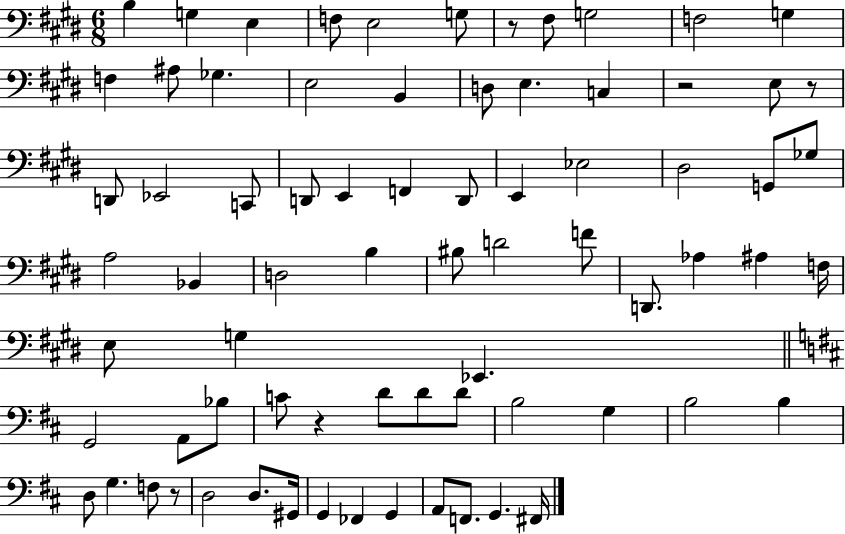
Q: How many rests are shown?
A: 5